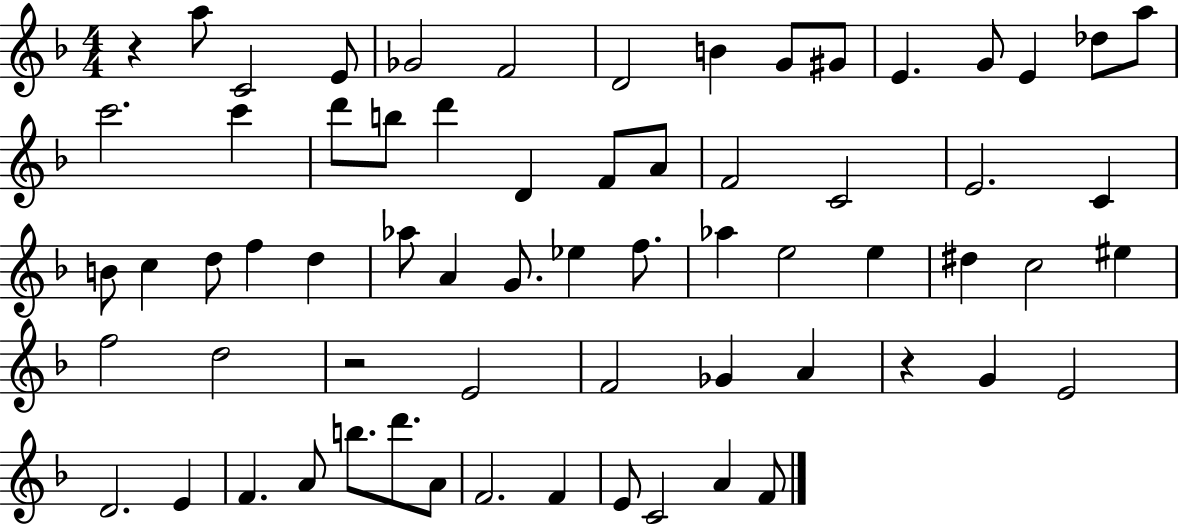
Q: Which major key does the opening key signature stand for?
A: F major